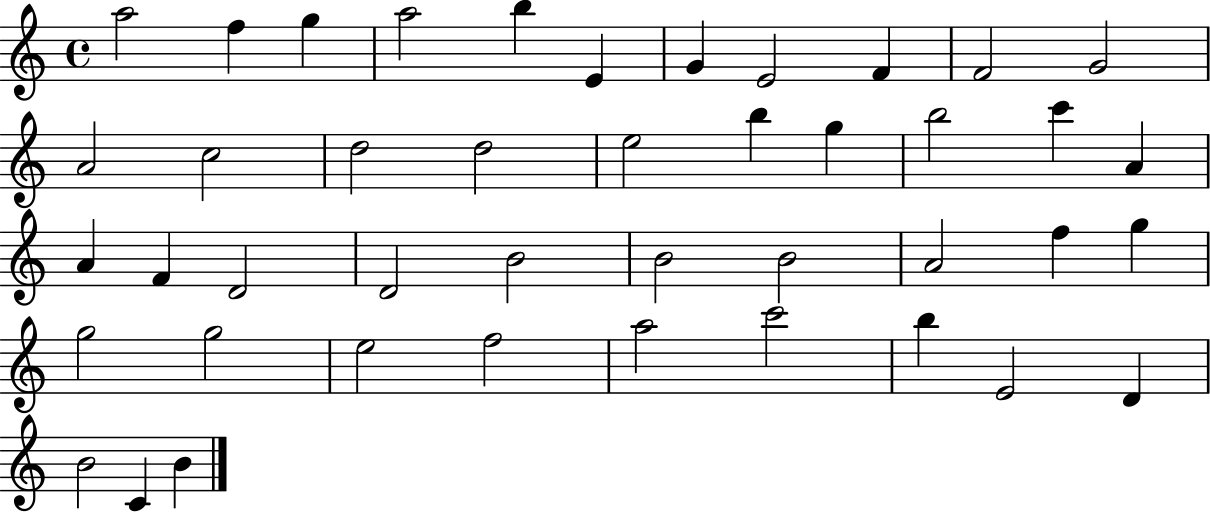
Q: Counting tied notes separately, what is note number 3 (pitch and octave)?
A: G5